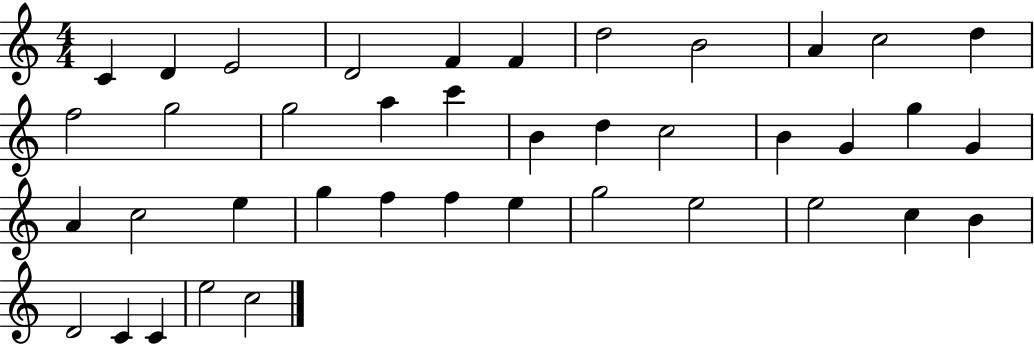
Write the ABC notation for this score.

X:1
T:
M:4/4
L:1/8
K:C
C2 D2 E4 | D4 F2 F2 | d4 B4 | A2 c4 d2 |
f4 g4 | g4 a2 c'2 | B2 d2 c4 | B2 G2 g2 G2 |
A2 c4 e2 | g2 f2 f2 e2 | g4 e4 | e4 c2 B2 |
D4 C2 C2 | e4 c4 |]